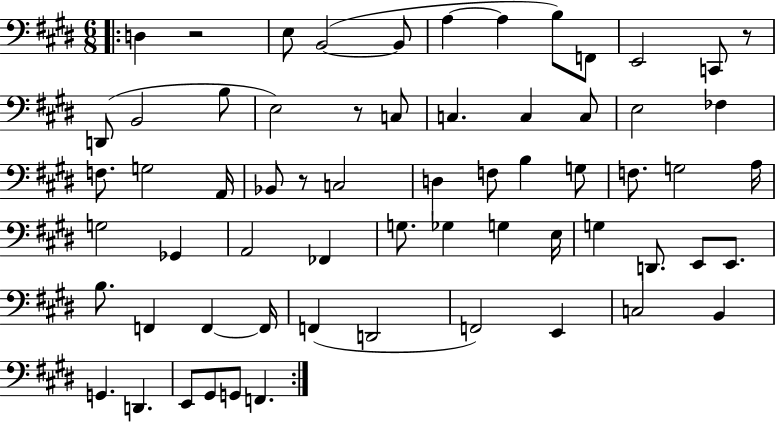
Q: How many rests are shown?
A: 4